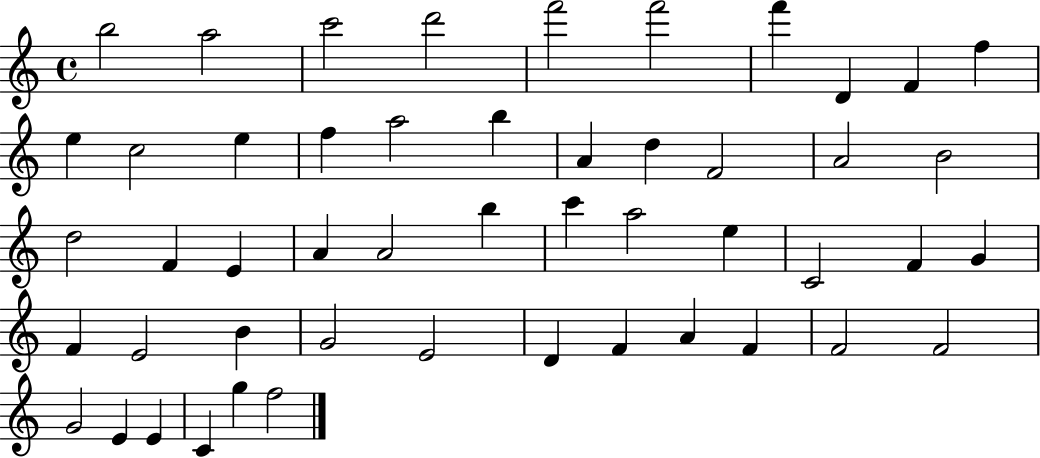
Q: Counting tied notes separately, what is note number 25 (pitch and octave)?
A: A4